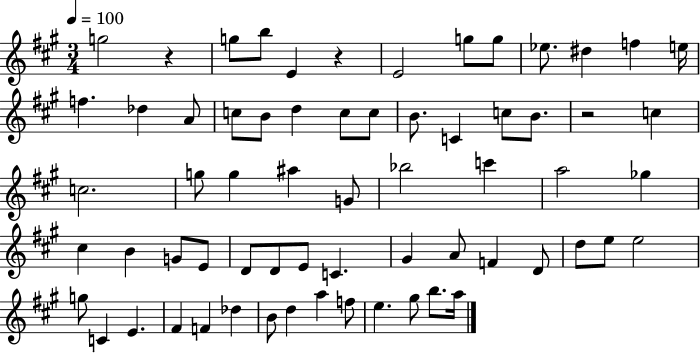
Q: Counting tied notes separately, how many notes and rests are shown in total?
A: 65